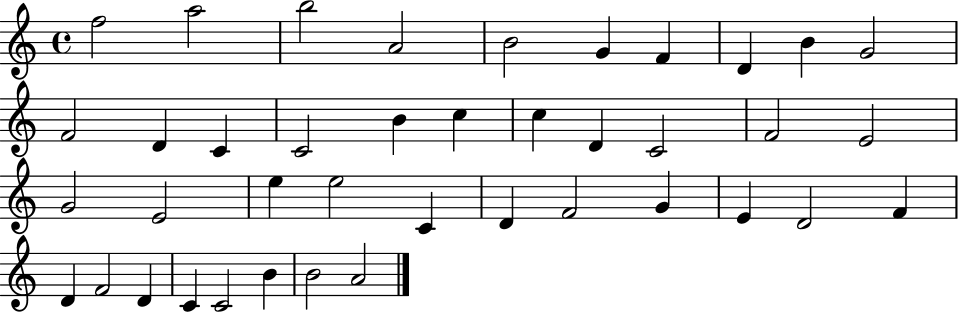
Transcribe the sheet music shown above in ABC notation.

X:1
T:
M:C
L:1/8
K:C
f4 a4 | b4 A4 | B4 G2 F2 | D2 B2 G4 |
F4 D2 C2 | C4 B2 c2 | c2 D2 C4 | F4 E4 |
G4 E4 | e2 e4 C2 | D2 F4 G2 | E2 D4 F2 |
D2 F4 D2 | C2 C4 B2 | B4 A4 |]